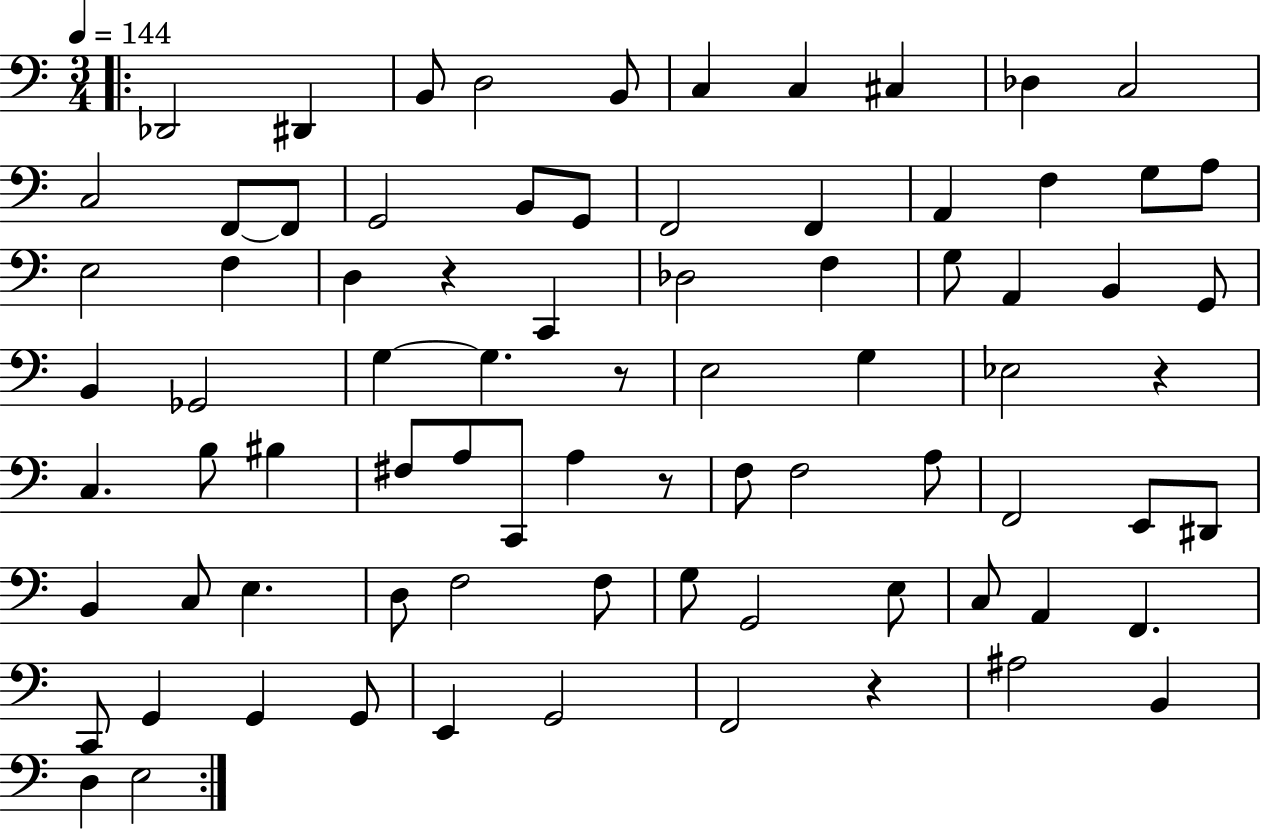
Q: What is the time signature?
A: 3/4